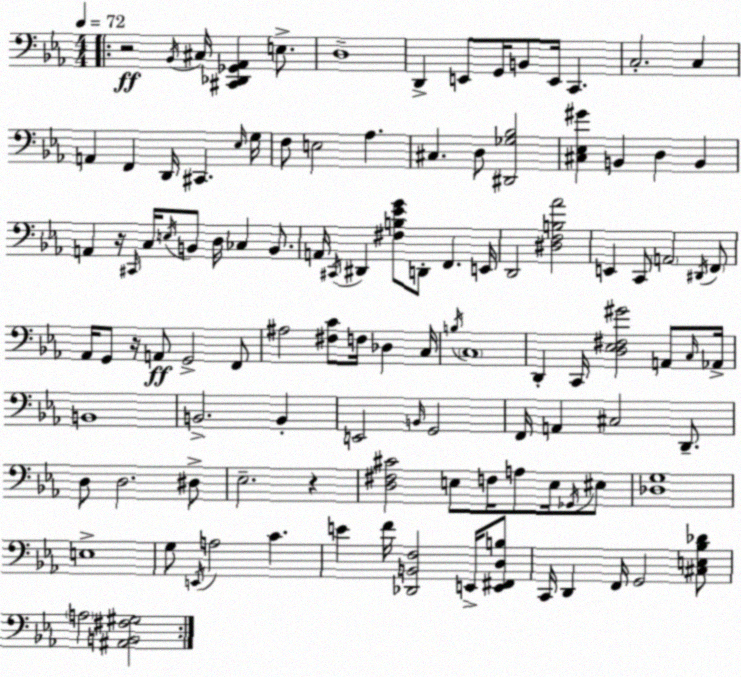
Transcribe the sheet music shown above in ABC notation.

X:1
T:
M:4/4
L:1/8
Q:1/4=72
K:Eb clef=bass
|: !ff!z4 {/B,,/2} ^C,/2 [^C,,_D,,_G,,A,,]2 !accent!=E,3/2 | !tenuto!D,8 | !accent!D,,2 =E,, G,,/2 =B,, =E,,/2 C,,3 | .C,6 C,2 |
=A,,2 F,,2 D,,/2 ^C,,3 {E,/2} G,/2 | F, =E,4 A,3 | ^C,3 D, [^D,,_G,B,]4 | [^C,E,^G]2 =B,,2 D,2 =B,,2 |
=A,,2 z/2 {^C,,/2} =C,/2 {/=E,/2} =B,, D,/2 _C,2 =B,,3/2 | =A,,/2 {/^C,,/2} ^D,,2 [^F,=B,EG] .=D,, =F,,3 =E,,/2 | D,,4 [^D,F,=B,A]4 | =E,,2 C,, =A,,4 {/^D,,/2} F,, |
A,,/2 G,, z/2 !ff!=A,, !accent!G,,4 F,, | ^A,4 [^F,C] =F,/2 _D,2 C,/2 | {/=B,/2} C,8 | .D,,2 C,,/2 [D,E,^F,^G]4 =A,, {C,/2} !accent!_A,,/2 |
=B,,8 | !accent!=B,,6 .=B,,2 | =E,,4 {=B,,/2} G,,4 | F,,/2 =A,,2 ^C,4 !tenuto!D,,3/2 |
D, D,6 !accent!^D, | !tenuto!E,6 z2 | [D,^F,^C]4 =E, =F,/2 =A, =E,/2 {/_G,,/2} ^E, | [_D,G,]8 |
!accent!=E,8 | G, {/=E,,/2} =A,4 C3 | =E2 F/2 [_D,,=B,,F,]4 !accent!=E,,/2 [=E,,^F,,=D,=B,] | C,,/2 D,,2 F,,/2 G,,4 [^C,=E,B,_D] |
=A,4 [^A,,=B,,^F,^G,]4 :|